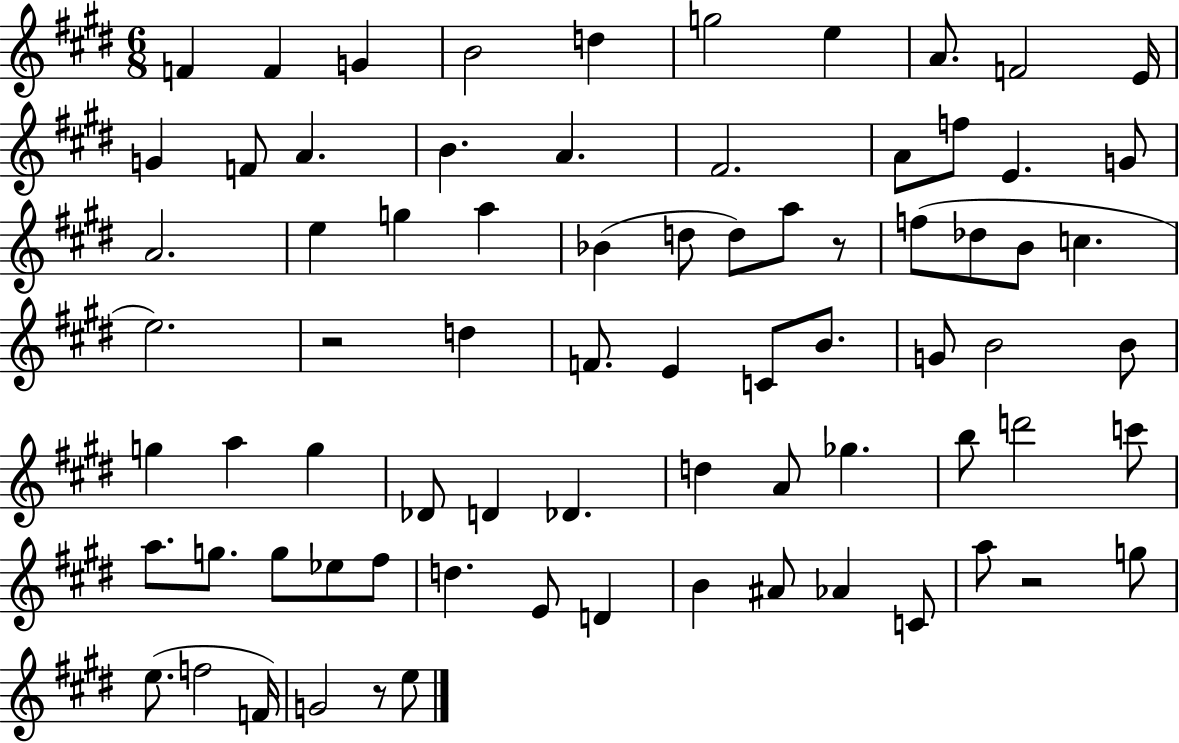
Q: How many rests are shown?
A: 4